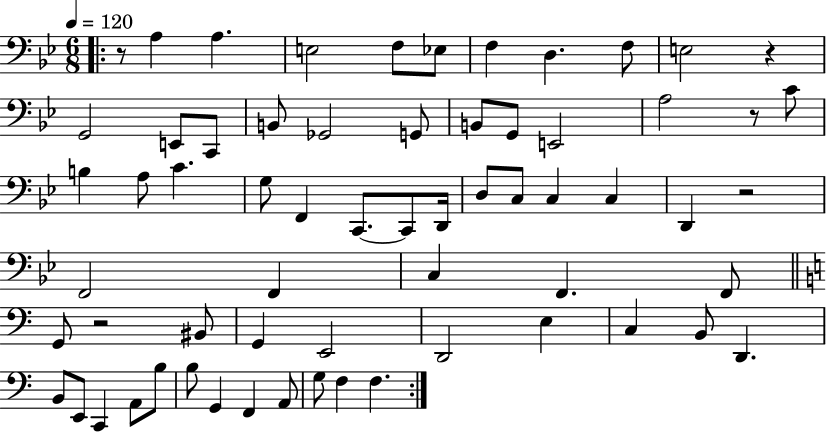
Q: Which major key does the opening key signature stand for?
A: Bb major